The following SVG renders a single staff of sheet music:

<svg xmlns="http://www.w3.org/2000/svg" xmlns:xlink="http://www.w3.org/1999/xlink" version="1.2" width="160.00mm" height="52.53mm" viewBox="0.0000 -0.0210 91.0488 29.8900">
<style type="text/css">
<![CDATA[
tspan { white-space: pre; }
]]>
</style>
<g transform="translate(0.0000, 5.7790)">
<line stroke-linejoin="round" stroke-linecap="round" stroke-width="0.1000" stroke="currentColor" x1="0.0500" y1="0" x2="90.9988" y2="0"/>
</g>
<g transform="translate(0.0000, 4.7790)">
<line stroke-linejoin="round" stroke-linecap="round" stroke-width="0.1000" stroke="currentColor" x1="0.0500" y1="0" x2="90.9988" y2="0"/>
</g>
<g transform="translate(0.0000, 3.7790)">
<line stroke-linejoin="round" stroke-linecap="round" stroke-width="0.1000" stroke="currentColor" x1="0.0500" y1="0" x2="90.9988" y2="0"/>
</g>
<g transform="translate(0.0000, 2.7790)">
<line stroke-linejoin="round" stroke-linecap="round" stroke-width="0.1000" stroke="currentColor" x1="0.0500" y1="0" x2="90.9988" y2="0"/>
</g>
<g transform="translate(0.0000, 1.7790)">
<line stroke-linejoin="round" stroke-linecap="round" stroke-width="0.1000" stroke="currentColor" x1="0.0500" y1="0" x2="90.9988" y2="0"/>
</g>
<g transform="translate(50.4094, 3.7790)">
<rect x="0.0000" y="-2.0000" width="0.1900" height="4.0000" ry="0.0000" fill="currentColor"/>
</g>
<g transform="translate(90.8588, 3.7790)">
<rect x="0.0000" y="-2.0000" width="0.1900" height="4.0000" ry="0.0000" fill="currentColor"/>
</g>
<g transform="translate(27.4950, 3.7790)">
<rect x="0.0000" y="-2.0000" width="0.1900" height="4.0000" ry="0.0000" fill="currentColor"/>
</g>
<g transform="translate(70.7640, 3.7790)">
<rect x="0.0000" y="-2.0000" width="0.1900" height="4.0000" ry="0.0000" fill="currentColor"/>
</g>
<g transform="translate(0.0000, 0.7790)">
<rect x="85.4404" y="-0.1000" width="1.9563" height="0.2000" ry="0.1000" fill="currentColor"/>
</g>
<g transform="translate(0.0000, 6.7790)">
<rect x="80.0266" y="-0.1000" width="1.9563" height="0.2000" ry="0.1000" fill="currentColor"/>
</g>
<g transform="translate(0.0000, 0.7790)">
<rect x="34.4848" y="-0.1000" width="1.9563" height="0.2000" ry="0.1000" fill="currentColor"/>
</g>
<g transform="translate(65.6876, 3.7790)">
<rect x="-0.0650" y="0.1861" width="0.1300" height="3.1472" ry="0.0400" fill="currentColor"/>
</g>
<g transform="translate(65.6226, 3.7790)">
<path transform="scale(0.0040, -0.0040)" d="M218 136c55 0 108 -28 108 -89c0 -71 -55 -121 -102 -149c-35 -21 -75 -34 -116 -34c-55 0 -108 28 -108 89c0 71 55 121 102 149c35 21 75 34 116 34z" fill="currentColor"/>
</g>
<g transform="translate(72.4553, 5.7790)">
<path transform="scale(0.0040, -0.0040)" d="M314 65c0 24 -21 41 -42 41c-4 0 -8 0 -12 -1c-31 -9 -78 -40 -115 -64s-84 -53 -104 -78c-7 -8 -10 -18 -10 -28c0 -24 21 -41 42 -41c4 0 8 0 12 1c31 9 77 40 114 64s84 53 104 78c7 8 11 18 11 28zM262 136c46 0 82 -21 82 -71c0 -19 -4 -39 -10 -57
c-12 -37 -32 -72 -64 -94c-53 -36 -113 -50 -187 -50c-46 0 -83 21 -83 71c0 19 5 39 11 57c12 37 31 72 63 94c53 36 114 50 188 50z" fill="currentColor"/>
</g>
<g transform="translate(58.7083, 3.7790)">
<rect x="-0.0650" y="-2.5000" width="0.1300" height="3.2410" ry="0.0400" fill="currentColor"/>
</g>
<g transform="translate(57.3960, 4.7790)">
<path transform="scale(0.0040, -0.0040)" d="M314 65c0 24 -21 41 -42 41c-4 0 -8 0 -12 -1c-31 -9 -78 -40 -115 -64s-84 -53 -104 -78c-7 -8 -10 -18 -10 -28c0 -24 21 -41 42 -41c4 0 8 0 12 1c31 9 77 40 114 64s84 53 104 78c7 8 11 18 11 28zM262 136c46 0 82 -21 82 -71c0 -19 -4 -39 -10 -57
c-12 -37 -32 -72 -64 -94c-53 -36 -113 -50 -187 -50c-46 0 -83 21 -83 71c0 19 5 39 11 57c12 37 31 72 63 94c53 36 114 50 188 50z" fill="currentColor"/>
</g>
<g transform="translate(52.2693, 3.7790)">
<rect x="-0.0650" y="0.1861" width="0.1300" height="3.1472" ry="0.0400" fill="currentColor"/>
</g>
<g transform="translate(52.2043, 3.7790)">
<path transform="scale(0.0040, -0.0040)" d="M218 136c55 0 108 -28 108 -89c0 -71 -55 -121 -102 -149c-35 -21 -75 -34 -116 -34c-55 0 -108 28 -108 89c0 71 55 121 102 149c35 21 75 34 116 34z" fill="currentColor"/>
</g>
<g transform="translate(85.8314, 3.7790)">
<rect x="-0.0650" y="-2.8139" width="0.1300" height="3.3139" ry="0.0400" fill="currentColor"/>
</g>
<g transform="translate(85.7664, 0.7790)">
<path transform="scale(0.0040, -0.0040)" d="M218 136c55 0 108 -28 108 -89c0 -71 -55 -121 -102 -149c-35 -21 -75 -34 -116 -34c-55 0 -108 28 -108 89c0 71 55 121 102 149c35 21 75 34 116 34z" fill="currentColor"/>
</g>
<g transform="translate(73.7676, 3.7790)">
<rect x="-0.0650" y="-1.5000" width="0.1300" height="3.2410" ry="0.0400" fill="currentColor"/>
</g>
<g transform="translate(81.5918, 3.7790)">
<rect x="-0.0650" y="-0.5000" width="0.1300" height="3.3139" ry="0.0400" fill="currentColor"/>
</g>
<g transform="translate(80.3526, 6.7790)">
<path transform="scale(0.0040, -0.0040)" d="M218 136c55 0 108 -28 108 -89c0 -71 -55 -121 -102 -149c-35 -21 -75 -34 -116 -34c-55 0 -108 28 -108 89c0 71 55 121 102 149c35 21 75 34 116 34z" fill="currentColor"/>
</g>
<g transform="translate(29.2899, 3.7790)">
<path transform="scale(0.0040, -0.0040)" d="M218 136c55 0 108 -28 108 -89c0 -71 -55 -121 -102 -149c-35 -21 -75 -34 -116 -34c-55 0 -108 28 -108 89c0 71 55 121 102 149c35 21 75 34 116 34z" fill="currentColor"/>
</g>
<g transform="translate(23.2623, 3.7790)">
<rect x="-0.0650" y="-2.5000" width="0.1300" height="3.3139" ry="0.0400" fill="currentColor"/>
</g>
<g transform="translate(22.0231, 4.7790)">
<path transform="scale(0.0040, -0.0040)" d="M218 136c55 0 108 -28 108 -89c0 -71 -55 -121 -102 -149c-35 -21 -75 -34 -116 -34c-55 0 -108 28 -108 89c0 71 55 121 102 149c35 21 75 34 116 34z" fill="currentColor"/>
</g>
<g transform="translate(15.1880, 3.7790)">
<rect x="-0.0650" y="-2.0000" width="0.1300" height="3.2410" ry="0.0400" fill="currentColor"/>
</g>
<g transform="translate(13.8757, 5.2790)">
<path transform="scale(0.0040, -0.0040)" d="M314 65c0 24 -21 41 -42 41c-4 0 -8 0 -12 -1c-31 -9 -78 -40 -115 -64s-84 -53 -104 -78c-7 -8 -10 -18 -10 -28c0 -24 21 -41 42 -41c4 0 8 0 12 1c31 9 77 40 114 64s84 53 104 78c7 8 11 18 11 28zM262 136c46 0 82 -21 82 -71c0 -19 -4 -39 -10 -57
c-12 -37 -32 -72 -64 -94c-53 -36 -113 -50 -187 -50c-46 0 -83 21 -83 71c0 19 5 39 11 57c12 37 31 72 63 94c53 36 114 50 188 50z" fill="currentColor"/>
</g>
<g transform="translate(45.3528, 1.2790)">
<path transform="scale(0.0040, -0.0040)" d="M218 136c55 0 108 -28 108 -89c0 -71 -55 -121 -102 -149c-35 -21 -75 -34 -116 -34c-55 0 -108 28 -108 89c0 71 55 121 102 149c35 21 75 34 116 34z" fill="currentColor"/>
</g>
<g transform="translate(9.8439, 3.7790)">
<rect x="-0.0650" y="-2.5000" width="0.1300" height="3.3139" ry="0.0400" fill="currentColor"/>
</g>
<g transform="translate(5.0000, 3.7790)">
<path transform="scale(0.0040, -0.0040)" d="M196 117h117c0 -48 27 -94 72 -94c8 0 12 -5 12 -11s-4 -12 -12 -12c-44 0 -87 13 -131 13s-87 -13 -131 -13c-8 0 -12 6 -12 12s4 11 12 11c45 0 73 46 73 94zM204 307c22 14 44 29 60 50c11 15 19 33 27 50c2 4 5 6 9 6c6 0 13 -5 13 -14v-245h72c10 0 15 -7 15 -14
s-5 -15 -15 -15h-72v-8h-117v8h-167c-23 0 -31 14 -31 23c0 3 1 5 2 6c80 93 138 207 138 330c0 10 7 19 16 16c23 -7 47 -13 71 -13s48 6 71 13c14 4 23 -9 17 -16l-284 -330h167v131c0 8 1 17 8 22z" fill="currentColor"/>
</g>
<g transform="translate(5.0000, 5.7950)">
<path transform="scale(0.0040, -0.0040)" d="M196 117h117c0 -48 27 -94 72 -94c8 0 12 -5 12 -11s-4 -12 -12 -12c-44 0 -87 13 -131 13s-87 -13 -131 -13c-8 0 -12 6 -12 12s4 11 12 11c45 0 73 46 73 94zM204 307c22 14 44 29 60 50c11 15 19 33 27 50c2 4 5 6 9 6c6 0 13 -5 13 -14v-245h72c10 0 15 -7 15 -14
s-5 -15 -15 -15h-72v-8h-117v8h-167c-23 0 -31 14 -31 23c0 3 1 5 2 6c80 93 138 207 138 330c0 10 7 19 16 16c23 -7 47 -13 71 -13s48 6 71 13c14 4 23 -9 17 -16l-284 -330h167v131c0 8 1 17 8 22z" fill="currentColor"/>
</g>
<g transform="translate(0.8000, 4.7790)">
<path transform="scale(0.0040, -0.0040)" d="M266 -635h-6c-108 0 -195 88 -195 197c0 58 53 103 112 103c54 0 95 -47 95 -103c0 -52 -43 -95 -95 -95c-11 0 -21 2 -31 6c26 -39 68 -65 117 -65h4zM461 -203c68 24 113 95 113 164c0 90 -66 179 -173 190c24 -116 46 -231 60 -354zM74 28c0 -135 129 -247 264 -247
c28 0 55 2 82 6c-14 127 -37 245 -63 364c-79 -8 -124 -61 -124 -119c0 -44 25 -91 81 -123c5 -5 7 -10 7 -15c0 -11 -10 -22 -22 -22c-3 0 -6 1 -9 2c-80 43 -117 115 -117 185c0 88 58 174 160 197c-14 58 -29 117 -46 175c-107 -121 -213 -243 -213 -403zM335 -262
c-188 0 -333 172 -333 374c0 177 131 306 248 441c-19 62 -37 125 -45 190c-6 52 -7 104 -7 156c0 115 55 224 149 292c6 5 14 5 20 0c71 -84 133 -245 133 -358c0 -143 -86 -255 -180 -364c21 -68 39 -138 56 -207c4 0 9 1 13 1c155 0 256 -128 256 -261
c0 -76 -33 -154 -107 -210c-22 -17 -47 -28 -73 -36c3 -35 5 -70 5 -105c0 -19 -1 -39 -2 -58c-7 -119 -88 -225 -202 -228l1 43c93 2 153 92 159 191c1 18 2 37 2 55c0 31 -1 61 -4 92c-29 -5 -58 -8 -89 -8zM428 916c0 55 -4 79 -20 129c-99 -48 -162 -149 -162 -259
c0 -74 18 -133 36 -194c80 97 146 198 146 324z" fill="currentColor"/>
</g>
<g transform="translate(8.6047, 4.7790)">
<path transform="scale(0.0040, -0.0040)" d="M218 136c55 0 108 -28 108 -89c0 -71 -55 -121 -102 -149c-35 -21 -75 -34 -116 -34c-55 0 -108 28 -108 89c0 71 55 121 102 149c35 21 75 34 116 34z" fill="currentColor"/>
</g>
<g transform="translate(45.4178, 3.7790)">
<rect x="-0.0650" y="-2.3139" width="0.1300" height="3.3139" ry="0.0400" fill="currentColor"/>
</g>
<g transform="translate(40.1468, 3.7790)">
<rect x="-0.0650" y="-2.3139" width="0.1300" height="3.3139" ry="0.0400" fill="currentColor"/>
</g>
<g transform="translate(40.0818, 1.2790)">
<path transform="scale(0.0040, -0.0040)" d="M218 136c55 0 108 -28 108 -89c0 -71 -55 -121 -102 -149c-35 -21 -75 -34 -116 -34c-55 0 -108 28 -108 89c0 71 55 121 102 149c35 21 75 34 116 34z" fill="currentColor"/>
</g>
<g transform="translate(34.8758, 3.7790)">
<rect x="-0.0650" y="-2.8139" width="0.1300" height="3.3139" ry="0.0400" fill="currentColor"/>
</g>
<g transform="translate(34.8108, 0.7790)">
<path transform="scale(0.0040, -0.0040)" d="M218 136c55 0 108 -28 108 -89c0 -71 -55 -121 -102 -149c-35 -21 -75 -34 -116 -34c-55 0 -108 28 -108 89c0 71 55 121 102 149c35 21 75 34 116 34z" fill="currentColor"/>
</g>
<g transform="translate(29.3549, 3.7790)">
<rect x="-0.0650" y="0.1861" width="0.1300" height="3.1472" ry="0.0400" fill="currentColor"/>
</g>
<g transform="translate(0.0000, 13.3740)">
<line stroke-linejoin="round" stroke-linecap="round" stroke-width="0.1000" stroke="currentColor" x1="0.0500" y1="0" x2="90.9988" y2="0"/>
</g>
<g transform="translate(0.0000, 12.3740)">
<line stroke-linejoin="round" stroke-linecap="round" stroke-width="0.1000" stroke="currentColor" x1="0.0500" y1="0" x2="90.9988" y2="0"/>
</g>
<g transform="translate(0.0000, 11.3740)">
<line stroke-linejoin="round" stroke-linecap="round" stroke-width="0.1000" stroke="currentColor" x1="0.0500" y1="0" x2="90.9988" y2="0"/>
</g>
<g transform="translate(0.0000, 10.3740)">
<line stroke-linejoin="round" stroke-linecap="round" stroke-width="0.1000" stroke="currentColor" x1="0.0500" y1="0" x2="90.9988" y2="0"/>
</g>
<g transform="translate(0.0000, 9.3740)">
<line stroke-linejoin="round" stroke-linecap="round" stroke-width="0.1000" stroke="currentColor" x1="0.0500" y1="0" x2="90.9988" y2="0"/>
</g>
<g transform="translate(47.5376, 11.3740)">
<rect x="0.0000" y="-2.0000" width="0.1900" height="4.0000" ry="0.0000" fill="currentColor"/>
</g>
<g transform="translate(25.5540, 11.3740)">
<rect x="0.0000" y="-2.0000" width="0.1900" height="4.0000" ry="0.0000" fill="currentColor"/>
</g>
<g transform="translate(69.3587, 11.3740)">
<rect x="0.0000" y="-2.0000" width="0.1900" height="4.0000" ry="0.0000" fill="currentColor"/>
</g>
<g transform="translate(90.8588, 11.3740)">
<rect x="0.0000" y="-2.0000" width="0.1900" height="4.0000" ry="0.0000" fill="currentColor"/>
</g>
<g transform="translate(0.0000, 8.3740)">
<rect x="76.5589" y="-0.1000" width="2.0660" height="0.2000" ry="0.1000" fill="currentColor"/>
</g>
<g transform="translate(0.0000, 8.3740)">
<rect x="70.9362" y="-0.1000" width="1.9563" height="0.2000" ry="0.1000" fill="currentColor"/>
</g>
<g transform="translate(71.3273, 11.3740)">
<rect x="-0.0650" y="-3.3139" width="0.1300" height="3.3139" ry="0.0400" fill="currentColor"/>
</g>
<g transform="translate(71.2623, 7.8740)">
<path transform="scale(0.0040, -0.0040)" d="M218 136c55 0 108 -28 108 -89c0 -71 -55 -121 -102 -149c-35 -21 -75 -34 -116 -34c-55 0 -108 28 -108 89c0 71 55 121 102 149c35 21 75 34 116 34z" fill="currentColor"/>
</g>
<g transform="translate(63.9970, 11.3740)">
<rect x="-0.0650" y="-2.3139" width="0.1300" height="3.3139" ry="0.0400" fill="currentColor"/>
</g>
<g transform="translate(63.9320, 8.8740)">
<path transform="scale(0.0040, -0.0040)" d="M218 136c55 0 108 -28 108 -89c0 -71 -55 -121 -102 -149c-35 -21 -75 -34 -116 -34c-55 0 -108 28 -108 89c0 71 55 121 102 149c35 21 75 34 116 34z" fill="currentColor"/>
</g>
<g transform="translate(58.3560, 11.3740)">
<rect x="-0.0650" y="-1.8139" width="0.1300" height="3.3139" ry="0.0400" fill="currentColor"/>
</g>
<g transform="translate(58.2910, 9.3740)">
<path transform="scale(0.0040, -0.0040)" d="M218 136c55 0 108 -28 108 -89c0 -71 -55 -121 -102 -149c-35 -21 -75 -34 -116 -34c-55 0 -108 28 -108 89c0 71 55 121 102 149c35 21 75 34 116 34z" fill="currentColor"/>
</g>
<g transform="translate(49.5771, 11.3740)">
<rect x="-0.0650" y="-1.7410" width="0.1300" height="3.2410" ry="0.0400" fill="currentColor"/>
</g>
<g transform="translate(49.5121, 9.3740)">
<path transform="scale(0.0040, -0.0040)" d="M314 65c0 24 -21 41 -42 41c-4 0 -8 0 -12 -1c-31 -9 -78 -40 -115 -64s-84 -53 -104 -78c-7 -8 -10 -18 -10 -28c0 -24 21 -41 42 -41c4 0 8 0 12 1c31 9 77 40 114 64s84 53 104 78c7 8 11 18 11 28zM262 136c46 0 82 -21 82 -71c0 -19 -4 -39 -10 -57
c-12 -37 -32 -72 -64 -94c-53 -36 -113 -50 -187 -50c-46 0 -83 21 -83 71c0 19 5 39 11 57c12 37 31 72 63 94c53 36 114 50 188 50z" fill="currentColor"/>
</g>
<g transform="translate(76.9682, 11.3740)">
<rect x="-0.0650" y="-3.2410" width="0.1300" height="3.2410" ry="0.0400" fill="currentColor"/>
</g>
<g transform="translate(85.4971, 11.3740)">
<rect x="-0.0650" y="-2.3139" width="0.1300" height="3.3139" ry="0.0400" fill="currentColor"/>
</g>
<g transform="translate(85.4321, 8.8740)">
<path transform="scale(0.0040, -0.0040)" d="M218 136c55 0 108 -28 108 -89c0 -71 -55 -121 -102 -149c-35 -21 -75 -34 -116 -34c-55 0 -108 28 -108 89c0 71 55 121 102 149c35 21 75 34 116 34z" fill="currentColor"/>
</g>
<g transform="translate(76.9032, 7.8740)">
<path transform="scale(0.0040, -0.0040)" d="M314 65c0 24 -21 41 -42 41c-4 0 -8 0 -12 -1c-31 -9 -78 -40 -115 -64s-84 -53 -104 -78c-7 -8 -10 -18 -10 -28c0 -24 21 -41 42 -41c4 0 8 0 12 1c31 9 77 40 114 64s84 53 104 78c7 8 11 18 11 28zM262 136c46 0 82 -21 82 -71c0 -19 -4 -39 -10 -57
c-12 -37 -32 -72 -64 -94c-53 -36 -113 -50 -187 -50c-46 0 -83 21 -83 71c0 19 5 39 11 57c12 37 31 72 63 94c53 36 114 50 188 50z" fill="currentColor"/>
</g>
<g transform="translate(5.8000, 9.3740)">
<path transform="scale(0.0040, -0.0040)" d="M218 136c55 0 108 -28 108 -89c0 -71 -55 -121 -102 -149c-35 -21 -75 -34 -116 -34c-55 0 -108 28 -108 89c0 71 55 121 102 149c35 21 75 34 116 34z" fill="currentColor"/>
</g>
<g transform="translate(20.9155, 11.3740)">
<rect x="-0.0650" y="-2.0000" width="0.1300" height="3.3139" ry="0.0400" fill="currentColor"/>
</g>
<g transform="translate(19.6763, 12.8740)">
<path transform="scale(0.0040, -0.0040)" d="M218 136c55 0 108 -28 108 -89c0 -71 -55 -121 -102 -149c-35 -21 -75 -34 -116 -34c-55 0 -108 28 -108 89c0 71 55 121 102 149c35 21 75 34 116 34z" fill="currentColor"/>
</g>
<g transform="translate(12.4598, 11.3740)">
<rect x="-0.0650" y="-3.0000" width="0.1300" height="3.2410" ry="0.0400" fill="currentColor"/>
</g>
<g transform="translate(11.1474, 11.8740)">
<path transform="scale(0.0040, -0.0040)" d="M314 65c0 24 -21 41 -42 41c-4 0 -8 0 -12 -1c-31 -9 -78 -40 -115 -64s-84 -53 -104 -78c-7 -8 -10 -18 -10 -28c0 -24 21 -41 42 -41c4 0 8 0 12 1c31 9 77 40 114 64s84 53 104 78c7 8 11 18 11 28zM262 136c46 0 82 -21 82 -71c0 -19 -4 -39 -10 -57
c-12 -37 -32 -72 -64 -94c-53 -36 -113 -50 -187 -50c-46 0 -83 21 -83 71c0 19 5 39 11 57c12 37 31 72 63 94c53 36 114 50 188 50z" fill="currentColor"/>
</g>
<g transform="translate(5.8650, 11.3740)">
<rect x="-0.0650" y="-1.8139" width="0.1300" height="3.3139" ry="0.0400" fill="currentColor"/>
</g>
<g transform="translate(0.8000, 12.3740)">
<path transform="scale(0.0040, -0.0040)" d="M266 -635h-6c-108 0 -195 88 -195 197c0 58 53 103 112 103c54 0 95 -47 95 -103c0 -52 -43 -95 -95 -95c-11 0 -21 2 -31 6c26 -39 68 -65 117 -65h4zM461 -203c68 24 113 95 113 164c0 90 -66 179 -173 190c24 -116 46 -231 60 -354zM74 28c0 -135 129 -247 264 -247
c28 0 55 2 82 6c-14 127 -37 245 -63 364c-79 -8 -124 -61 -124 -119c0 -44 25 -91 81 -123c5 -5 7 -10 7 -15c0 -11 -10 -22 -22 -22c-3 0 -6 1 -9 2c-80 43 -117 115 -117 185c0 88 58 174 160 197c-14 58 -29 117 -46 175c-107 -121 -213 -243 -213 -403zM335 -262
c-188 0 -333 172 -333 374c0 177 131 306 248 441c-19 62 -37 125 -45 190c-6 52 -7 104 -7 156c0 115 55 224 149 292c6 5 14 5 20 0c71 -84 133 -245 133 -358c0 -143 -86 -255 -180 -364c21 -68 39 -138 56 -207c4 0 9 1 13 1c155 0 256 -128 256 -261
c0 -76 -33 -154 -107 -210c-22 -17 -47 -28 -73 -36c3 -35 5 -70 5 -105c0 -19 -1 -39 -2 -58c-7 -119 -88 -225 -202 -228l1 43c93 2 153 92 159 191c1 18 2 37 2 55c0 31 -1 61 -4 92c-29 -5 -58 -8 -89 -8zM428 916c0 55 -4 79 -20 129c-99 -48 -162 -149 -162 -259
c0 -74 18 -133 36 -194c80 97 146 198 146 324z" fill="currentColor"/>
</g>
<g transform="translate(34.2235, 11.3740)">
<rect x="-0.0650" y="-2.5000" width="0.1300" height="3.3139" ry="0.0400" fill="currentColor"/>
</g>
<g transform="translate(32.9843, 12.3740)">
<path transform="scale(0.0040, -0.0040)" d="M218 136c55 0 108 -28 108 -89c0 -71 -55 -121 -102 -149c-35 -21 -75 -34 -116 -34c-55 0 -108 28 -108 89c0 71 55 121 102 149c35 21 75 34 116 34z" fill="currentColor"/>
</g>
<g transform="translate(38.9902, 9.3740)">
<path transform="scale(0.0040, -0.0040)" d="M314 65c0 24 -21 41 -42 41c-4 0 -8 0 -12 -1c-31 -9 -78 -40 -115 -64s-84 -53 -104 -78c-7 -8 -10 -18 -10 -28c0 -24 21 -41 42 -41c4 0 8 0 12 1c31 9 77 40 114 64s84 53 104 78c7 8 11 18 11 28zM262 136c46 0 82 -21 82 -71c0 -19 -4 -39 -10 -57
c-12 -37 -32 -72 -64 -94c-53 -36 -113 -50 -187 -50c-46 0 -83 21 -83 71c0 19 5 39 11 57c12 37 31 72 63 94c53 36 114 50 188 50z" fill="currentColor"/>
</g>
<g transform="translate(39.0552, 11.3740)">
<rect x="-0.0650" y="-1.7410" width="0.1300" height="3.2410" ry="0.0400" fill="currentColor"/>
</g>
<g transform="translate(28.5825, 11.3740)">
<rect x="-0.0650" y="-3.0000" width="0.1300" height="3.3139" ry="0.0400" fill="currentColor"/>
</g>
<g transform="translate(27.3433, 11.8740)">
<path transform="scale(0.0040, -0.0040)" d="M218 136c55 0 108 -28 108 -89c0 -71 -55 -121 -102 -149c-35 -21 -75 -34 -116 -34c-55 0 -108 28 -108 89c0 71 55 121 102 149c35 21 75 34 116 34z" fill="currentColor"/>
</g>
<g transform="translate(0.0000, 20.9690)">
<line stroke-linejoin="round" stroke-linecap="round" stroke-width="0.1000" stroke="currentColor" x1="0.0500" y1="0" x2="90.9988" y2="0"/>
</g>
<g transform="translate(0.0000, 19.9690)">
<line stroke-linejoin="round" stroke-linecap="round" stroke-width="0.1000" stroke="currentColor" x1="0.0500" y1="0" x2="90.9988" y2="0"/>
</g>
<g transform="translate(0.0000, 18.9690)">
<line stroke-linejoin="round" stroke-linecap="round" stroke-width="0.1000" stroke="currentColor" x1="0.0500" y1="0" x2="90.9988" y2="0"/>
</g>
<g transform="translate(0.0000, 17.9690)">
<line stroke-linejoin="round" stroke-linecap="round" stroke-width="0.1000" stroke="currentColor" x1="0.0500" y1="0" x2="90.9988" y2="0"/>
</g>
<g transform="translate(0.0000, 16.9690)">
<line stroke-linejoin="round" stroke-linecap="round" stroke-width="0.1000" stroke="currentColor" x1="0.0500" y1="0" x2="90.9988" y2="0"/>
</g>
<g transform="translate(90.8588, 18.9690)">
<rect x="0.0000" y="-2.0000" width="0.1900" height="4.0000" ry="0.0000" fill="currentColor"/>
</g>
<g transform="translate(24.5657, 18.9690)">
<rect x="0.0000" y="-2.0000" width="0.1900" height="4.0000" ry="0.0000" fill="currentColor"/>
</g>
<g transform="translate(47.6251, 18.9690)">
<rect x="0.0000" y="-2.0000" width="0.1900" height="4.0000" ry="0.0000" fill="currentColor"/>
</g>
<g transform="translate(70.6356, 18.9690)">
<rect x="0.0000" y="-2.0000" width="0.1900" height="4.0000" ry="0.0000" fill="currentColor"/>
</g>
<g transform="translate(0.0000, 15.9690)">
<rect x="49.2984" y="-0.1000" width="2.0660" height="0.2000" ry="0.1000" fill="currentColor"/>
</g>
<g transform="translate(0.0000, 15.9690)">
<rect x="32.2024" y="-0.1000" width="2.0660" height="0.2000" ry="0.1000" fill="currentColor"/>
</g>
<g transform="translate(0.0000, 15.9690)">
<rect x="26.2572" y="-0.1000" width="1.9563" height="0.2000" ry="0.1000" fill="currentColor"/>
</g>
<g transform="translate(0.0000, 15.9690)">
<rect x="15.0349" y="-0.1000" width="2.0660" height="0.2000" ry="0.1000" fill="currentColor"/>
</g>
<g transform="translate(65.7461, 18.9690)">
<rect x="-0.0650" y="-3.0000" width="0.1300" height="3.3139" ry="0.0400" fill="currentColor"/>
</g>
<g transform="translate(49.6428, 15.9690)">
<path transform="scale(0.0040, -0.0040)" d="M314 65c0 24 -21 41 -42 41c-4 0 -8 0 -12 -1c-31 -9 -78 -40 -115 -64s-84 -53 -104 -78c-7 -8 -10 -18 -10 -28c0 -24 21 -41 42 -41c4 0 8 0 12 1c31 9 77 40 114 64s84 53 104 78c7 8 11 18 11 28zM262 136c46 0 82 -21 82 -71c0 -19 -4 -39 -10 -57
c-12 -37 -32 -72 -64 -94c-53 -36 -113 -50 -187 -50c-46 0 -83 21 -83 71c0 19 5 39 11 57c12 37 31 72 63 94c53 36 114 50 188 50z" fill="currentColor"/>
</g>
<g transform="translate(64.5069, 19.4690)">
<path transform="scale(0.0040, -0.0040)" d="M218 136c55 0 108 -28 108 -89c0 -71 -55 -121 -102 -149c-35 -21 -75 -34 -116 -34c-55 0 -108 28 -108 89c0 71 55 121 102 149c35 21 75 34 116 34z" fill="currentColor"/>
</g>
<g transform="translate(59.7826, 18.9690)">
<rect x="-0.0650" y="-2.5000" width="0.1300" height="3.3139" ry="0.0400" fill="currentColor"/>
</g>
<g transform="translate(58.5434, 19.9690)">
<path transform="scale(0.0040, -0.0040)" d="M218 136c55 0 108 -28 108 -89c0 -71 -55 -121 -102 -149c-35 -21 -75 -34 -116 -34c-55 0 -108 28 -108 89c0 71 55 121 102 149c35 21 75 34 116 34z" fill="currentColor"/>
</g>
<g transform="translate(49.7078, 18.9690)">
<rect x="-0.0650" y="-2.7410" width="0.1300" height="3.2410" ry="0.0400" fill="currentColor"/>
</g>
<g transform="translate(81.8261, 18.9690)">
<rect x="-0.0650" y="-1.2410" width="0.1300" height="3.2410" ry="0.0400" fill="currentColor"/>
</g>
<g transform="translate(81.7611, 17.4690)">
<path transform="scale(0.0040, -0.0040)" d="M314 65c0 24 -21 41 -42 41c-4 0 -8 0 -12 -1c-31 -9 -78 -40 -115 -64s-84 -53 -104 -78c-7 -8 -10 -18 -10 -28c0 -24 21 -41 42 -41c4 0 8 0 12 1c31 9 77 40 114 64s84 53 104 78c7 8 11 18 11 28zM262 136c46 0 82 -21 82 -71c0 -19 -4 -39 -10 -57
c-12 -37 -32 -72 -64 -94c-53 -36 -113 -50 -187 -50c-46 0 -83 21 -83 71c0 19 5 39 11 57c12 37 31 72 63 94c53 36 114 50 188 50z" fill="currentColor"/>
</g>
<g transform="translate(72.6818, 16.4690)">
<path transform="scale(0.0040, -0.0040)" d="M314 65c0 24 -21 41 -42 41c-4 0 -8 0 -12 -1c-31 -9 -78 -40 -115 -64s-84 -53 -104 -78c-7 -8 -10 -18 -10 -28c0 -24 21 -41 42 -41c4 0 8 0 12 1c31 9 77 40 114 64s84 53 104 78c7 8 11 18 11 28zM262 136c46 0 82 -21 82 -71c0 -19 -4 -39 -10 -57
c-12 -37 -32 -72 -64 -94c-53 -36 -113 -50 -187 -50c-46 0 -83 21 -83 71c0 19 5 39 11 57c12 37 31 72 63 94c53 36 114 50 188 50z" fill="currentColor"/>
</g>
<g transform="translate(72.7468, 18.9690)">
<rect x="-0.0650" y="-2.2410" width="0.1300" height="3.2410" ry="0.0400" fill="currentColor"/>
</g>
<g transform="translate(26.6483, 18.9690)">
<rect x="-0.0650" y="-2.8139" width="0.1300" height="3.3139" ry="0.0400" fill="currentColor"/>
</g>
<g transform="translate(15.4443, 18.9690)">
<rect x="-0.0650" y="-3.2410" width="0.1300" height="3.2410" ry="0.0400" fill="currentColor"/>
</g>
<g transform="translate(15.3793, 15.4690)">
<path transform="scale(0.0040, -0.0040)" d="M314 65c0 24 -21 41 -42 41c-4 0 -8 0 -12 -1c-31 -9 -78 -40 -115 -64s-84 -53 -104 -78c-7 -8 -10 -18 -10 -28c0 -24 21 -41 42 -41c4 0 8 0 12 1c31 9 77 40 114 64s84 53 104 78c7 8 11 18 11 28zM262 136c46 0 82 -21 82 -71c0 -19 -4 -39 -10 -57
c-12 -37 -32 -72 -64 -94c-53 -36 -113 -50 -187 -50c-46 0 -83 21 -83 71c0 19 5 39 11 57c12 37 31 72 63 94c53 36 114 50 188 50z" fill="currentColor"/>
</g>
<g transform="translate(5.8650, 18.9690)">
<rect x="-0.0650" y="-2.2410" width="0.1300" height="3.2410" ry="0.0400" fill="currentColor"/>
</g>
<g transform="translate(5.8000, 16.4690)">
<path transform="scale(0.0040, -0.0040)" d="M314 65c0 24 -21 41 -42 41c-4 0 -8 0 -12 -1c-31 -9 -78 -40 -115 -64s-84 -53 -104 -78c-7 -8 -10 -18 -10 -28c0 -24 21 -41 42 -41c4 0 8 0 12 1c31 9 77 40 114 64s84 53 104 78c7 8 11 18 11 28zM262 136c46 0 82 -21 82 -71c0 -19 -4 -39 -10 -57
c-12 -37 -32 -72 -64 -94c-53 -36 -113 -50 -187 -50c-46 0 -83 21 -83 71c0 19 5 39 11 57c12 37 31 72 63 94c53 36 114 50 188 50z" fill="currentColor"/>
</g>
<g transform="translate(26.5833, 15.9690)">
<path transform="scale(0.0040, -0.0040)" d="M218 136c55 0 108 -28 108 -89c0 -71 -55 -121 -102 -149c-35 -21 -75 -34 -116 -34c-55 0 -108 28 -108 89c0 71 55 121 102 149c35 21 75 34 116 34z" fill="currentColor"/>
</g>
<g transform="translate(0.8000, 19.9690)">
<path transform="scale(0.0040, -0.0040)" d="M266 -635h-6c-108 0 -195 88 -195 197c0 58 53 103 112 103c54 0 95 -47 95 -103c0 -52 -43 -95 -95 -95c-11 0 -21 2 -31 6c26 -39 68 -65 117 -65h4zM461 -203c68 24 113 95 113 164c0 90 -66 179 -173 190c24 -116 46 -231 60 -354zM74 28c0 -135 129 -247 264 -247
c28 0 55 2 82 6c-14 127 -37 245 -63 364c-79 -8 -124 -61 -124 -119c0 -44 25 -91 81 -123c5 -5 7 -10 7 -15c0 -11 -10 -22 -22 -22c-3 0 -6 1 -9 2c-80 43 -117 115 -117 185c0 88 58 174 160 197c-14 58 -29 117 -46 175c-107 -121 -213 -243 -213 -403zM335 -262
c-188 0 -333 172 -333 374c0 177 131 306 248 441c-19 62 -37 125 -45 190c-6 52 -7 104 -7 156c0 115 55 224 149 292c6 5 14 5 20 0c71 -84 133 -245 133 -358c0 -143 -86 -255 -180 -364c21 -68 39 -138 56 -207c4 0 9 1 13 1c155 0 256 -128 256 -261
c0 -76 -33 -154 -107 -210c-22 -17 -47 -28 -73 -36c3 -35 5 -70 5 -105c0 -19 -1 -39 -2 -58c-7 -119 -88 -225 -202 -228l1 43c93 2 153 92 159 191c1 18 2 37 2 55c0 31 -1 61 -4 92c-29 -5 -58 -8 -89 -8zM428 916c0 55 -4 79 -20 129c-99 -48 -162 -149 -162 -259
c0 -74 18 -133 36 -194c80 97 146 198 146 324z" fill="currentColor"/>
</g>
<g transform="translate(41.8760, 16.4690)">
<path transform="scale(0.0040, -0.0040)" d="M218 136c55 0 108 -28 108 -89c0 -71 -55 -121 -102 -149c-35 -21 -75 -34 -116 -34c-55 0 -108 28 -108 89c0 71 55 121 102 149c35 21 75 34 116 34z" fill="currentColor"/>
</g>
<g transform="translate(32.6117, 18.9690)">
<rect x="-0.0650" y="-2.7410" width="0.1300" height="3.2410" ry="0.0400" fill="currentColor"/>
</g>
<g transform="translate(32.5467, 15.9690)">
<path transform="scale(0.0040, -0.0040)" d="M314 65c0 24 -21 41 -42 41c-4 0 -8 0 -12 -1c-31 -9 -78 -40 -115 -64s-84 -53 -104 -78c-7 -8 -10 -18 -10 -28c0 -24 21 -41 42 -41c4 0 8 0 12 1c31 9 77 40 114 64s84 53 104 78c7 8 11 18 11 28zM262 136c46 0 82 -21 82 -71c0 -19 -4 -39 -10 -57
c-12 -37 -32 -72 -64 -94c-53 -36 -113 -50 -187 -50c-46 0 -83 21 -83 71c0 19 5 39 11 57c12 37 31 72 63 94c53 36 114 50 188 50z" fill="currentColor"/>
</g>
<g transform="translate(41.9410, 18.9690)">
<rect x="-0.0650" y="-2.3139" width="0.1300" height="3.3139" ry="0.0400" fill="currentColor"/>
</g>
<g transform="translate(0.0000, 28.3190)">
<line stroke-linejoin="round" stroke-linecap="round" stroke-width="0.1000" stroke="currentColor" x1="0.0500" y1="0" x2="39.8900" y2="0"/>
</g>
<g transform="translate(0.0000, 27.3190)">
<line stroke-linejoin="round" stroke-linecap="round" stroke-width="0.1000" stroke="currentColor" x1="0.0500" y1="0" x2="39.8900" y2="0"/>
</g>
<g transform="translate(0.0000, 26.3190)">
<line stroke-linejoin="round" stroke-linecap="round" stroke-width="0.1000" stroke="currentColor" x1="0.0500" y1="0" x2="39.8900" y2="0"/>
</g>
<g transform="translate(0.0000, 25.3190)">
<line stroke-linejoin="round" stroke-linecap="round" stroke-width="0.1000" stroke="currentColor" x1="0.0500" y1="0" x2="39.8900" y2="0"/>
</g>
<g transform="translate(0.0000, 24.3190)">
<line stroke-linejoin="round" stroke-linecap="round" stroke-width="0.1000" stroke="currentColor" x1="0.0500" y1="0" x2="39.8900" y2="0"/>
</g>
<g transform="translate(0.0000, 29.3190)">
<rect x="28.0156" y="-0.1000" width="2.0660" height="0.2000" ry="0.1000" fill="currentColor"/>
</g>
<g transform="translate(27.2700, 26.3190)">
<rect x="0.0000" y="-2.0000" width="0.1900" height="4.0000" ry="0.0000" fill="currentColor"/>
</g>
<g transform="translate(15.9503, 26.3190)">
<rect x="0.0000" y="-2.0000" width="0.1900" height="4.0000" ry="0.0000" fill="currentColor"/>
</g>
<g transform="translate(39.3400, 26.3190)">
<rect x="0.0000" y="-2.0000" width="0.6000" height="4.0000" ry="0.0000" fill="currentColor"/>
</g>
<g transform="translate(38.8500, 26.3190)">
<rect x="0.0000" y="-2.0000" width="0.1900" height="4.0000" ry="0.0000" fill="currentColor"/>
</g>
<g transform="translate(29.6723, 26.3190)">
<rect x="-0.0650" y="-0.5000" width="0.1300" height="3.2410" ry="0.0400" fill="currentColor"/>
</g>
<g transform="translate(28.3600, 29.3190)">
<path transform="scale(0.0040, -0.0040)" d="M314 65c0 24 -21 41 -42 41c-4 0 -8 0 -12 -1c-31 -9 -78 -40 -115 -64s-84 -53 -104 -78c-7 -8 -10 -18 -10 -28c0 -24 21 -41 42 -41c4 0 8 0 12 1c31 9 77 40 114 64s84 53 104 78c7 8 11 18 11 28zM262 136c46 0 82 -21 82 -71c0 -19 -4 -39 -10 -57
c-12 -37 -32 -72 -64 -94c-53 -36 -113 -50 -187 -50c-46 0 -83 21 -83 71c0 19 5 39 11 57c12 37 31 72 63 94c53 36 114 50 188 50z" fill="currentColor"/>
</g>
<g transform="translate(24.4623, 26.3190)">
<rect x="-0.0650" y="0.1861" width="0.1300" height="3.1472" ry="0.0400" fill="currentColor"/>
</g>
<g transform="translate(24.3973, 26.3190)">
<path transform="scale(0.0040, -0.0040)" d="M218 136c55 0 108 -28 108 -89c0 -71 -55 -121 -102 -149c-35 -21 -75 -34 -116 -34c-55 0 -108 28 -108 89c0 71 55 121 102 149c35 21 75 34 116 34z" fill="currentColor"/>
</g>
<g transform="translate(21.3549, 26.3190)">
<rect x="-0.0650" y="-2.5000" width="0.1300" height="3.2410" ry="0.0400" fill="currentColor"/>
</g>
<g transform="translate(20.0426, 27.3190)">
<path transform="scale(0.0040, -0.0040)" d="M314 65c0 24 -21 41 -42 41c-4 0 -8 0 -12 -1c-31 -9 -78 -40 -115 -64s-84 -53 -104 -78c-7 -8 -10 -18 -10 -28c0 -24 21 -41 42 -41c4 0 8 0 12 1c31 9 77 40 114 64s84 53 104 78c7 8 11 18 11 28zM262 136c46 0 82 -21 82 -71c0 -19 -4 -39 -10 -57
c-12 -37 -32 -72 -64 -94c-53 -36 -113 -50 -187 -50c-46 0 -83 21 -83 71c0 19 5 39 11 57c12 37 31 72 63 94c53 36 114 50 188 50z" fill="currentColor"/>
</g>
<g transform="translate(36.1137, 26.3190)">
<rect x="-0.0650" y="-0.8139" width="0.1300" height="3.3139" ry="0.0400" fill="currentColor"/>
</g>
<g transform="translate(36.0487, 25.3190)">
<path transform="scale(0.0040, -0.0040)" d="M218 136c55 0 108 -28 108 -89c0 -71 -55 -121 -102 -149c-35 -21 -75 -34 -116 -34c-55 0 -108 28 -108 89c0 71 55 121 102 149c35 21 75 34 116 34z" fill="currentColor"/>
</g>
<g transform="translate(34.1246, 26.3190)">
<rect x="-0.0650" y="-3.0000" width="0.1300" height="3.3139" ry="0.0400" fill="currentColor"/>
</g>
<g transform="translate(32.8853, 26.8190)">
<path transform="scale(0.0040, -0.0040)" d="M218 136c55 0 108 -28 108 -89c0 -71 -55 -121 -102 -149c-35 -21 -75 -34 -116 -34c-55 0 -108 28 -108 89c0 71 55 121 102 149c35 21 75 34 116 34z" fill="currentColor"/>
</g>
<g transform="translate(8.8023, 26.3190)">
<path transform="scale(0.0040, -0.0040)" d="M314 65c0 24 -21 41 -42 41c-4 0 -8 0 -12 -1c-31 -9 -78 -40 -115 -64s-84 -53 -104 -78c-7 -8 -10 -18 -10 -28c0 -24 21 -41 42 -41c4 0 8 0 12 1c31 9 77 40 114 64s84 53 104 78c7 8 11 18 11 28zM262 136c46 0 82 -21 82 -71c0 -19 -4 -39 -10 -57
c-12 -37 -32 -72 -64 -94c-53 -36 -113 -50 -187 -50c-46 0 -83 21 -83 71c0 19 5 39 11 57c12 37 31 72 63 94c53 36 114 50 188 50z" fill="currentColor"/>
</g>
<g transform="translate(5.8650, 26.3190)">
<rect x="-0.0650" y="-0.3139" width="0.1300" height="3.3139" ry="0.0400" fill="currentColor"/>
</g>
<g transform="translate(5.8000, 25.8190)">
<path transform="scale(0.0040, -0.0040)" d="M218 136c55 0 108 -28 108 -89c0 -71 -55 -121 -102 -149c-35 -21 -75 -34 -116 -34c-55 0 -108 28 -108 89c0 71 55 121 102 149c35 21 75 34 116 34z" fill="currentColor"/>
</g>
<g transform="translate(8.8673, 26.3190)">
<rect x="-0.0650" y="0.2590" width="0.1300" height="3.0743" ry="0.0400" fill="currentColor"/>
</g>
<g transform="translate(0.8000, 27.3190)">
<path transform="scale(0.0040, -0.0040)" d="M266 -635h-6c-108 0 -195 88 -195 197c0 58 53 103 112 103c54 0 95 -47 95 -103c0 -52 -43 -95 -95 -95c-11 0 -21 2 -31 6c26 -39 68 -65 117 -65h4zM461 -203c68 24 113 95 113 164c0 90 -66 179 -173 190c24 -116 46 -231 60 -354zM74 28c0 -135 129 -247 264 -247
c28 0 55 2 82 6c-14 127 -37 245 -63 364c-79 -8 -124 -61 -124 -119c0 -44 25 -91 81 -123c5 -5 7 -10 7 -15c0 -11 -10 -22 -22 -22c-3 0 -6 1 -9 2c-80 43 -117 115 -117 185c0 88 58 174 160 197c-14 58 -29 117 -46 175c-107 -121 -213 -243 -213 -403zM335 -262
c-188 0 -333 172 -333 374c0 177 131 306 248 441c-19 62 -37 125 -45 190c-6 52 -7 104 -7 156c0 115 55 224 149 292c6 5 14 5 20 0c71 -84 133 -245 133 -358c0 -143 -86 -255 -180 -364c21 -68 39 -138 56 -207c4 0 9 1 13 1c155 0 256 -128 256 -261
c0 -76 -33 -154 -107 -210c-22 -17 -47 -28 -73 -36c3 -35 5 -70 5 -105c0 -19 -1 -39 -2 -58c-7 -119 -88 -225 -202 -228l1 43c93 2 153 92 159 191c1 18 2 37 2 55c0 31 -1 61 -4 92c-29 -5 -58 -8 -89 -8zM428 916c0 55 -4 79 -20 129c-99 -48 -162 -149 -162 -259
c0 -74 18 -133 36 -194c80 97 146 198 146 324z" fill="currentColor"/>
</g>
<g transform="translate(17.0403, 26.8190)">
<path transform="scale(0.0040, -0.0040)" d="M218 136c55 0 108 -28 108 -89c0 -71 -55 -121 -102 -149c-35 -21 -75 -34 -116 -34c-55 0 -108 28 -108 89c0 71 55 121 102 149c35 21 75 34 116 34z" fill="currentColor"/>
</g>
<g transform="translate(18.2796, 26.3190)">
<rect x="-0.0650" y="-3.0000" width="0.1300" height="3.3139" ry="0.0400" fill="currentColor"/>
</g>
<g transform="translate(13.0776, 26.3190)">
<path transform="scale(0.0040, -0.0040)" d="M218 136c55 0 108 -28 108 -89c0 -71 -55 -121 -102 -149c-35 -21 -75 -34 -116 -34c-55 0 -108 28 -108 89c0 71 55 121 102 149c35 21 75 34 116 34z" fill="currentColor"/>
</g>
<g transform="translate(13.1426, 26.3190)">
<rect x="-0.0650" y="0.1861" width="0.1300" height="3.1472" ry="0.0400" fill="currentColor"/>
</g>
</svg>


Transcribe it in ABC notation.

X:1
T:
M:4/4
L:1/8
K:C
G2 F4 G2 | B2 a2 g2 g2 | B2 G4 B2 | E4 C2 a2 |
f2 A4 F2 | A2 G2 f4 | f4 f2 g2 | b2 b4 g2 |
g4 b4 | a2 a4 g2 | a4 G2 A2 | g4 e4 |
c2 B4 B2 | A2 G4 B2 | C4 A2 d2 |]